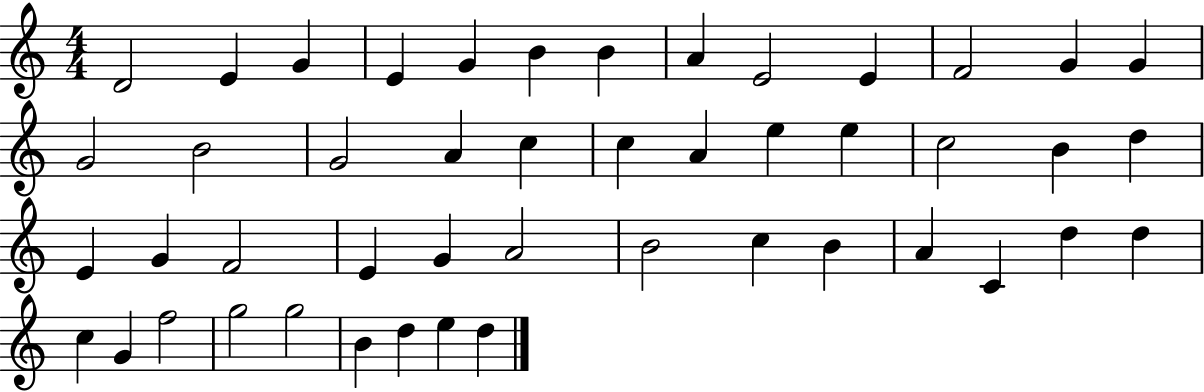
{
  \clef treble
  \numericTimeSignature
  \time 4/4
  \key c \major
  d'2 e'4 g'4 | e'4 g'4 b'4 b'4 | a'4 e'2 e'4 | f'2 g'4 g'4 | \break g'2 b'2 | g'2 a'4 c''4 | c''4 a'4 e''4 e''4 | c''2 b'4 d''4 | \break e'4 g'4 f'2 | e'4 g'4 a'2 | b'2 c''4 b'4 | a'4 c'4 d''4 d''4 | \break c''4 g'4 f''2 | g''2 g''2 | b'4 d''4 e''4 d''4 | \bar "|."
}